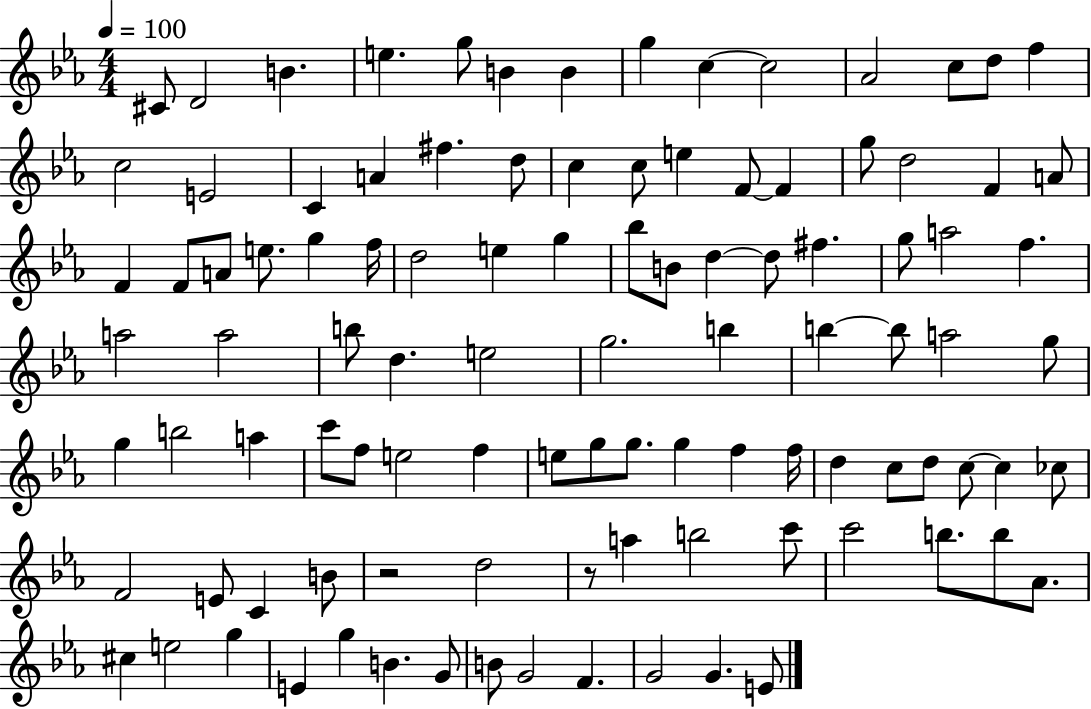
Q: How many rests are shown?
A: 2